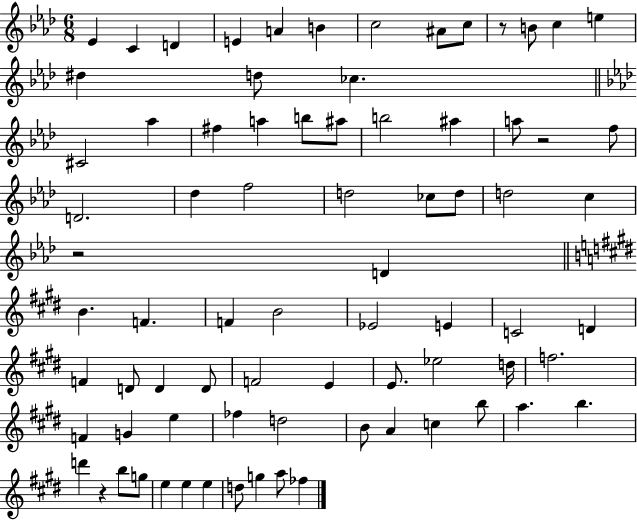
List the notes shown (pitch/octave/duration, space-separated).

Eb4/q C4/q D4/q E4/q A4/q B4/q C5/h A#4/e C5/e R/e B4/e C5/q E5/q D#5/q D5/e Cb5/q. C#4/h Ab5/q F#5/q A5/q B5/e A#5/e B5/h A#5/q A5/e R/h F5/e D4/h. Db5/q F5/h D5/h Cb5/e D5/e D5/h C5/q R/h D4/q B4/q. F4/q. F4/q B4/h Eb4/h E4/q C4/h D4/q F4/q D4/e D4/q D4/e F4/h E4/q E4/e. Eb5/h D5/s F5/h. F4/q G4/q E5/q Fb5/q D5/h B4/e A4/q C5/q B5/e A5/q. B5/q. D6/q R/q B5/e G5/e E5/q E5/q E5/q D5/e G5/q A5/e Fb5/q